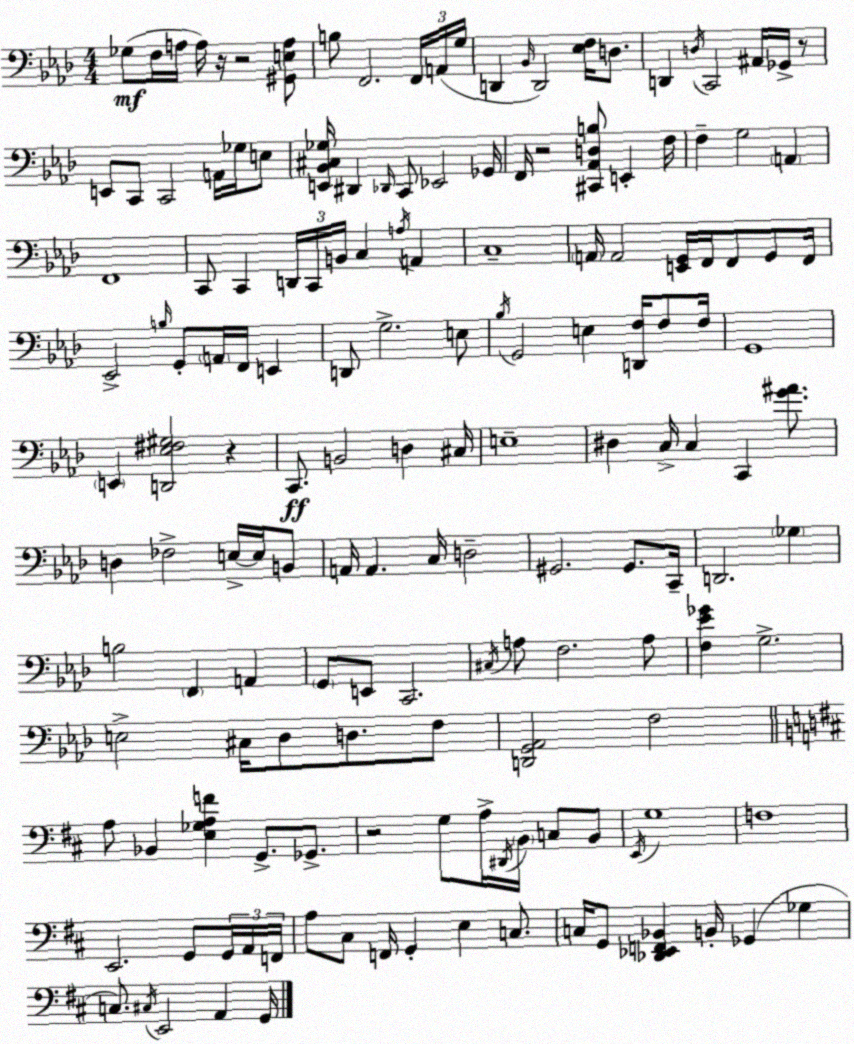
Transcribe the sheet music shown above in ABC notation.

X:1
T:
M:4/4
L:1/8
K:Fm clef=bass
(!mf!_G, F,/2 =A,/2 =A,/2) z/2 z4 [^G,,=E,=A,] | =B, F,,6 (3F,,/2 (=A,,/2 G,/2 | =D,,2 {B,,/2} =D,,4) [E,F,]/2 =D,3/2 | =D,,2 {/=D,/2} C,,4 ^A,,/2 !accent!_G,,/2 z |
=E,, C,, C,,4 =A,,/2 _G,/2 =E, | [=E,,B,,^C,_G,]/2 ^D,,2 {_D,,/2} =C,, _E,,4 _G,,/2 | F,,/2 z4 [^C,,A,,=D,=B,] .=E,,2 F,/2 | !tenuto!F,2 G,4 =A,,2 |
F,,8 | C,, C,,2 (3=D,,/2 C,,/2 =B,,/2 C,2 {/=A,/2} =A,,2 | !tenuto!C,8 | =A,,/2 =A,,4 [=E,,G,,]/2 F,,/2 F,, G,, F,,/2 |
!accent!E,,4 {=B,/2} .G,, =A,,/2 F,,/2 =E,,2 | =D,, !accent!G,6 =E, | {/B,/2} G,,4 =E,2 [=D,,F,]/2 F, F,/2 | G,,8 |
=E,,2 [=D,,_E,^F,^G,]4 z2 | !ff!C,,3/2 =B,,4 =D,2 ^C,/2 | !tenuto!=E,8 | ^D,2 !accent!C,/2 C,2 C,,2 [G^A]3/2 |
=D,2 !accent!_F,4 !accent!=E,/2- =E,/2 =B,, | =A,,/2 =A,,3 C,/2 !tenuto!=D,4 | ^G,,6 ^G,,3/2 !tenuto!C,,/2 | =D,,6 _G,2 |
=B,4 F,,2 =A,,2 | G,, =E,, C,,6 | {/^C,/2} =A, F,6 =A, | [F,E_G]2 !accent!=G,6 |
!accent!=E,4 ^C,/2 D, =D,3/2 F, | [=D,,G,,A,,]4 F,4 ||
K:D clef=bass
A, _B,,2 [E,_G,A,=F]2 !accent!=G,,3/2 !accent!_G,,3/2 | z4 G, !accent!A,/2 {/^D,,/2} B,,/2 =C, B,, | {/E,,/2} G,8 | =F,8 |
E,,6 G,, (3G,,/2 A,,/2 =F,,/2 | A, C, =F,,/2 .G,,2 E,2 =C,3/2 | =C,/2 G,, [_D,,_E,,=F,,_B,,]2 .=B,,/2 (_G,,2 _G,2 | =C,3/2) {/^C,/2} E,,4 A,,2 G,,/2 |]